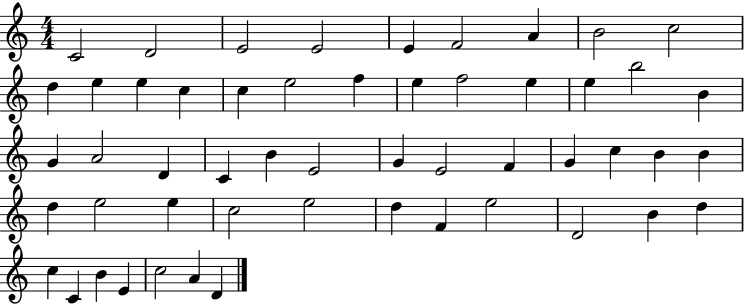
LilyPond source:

{
  \clef treble
  \numericTimeSignature
  \time 4/4
  \key c \major
  c'2 d'2 | e'2 e'2 | e'4 f'2 a'4 | b'2 c''2 | \break d''4 e''4 e''4 c''4 | c''4 e''2 f''4 | e''4 f''2 e''4 | e''4 b''2 b'4 | \break g'4 a'2 d'4 | c'4 b'4 e'2 | g'4 e'2 f'4 | g'4 c''4 b'4 b'4 | \break d''4 e''2 e''4 | c''2 e''2 | d''4 f'4 e''2 | d'2 b'4 d''4 | \break c''4 c'4 b'4 e'4 | c''2 a'4 d'4 | \bar "|."
}